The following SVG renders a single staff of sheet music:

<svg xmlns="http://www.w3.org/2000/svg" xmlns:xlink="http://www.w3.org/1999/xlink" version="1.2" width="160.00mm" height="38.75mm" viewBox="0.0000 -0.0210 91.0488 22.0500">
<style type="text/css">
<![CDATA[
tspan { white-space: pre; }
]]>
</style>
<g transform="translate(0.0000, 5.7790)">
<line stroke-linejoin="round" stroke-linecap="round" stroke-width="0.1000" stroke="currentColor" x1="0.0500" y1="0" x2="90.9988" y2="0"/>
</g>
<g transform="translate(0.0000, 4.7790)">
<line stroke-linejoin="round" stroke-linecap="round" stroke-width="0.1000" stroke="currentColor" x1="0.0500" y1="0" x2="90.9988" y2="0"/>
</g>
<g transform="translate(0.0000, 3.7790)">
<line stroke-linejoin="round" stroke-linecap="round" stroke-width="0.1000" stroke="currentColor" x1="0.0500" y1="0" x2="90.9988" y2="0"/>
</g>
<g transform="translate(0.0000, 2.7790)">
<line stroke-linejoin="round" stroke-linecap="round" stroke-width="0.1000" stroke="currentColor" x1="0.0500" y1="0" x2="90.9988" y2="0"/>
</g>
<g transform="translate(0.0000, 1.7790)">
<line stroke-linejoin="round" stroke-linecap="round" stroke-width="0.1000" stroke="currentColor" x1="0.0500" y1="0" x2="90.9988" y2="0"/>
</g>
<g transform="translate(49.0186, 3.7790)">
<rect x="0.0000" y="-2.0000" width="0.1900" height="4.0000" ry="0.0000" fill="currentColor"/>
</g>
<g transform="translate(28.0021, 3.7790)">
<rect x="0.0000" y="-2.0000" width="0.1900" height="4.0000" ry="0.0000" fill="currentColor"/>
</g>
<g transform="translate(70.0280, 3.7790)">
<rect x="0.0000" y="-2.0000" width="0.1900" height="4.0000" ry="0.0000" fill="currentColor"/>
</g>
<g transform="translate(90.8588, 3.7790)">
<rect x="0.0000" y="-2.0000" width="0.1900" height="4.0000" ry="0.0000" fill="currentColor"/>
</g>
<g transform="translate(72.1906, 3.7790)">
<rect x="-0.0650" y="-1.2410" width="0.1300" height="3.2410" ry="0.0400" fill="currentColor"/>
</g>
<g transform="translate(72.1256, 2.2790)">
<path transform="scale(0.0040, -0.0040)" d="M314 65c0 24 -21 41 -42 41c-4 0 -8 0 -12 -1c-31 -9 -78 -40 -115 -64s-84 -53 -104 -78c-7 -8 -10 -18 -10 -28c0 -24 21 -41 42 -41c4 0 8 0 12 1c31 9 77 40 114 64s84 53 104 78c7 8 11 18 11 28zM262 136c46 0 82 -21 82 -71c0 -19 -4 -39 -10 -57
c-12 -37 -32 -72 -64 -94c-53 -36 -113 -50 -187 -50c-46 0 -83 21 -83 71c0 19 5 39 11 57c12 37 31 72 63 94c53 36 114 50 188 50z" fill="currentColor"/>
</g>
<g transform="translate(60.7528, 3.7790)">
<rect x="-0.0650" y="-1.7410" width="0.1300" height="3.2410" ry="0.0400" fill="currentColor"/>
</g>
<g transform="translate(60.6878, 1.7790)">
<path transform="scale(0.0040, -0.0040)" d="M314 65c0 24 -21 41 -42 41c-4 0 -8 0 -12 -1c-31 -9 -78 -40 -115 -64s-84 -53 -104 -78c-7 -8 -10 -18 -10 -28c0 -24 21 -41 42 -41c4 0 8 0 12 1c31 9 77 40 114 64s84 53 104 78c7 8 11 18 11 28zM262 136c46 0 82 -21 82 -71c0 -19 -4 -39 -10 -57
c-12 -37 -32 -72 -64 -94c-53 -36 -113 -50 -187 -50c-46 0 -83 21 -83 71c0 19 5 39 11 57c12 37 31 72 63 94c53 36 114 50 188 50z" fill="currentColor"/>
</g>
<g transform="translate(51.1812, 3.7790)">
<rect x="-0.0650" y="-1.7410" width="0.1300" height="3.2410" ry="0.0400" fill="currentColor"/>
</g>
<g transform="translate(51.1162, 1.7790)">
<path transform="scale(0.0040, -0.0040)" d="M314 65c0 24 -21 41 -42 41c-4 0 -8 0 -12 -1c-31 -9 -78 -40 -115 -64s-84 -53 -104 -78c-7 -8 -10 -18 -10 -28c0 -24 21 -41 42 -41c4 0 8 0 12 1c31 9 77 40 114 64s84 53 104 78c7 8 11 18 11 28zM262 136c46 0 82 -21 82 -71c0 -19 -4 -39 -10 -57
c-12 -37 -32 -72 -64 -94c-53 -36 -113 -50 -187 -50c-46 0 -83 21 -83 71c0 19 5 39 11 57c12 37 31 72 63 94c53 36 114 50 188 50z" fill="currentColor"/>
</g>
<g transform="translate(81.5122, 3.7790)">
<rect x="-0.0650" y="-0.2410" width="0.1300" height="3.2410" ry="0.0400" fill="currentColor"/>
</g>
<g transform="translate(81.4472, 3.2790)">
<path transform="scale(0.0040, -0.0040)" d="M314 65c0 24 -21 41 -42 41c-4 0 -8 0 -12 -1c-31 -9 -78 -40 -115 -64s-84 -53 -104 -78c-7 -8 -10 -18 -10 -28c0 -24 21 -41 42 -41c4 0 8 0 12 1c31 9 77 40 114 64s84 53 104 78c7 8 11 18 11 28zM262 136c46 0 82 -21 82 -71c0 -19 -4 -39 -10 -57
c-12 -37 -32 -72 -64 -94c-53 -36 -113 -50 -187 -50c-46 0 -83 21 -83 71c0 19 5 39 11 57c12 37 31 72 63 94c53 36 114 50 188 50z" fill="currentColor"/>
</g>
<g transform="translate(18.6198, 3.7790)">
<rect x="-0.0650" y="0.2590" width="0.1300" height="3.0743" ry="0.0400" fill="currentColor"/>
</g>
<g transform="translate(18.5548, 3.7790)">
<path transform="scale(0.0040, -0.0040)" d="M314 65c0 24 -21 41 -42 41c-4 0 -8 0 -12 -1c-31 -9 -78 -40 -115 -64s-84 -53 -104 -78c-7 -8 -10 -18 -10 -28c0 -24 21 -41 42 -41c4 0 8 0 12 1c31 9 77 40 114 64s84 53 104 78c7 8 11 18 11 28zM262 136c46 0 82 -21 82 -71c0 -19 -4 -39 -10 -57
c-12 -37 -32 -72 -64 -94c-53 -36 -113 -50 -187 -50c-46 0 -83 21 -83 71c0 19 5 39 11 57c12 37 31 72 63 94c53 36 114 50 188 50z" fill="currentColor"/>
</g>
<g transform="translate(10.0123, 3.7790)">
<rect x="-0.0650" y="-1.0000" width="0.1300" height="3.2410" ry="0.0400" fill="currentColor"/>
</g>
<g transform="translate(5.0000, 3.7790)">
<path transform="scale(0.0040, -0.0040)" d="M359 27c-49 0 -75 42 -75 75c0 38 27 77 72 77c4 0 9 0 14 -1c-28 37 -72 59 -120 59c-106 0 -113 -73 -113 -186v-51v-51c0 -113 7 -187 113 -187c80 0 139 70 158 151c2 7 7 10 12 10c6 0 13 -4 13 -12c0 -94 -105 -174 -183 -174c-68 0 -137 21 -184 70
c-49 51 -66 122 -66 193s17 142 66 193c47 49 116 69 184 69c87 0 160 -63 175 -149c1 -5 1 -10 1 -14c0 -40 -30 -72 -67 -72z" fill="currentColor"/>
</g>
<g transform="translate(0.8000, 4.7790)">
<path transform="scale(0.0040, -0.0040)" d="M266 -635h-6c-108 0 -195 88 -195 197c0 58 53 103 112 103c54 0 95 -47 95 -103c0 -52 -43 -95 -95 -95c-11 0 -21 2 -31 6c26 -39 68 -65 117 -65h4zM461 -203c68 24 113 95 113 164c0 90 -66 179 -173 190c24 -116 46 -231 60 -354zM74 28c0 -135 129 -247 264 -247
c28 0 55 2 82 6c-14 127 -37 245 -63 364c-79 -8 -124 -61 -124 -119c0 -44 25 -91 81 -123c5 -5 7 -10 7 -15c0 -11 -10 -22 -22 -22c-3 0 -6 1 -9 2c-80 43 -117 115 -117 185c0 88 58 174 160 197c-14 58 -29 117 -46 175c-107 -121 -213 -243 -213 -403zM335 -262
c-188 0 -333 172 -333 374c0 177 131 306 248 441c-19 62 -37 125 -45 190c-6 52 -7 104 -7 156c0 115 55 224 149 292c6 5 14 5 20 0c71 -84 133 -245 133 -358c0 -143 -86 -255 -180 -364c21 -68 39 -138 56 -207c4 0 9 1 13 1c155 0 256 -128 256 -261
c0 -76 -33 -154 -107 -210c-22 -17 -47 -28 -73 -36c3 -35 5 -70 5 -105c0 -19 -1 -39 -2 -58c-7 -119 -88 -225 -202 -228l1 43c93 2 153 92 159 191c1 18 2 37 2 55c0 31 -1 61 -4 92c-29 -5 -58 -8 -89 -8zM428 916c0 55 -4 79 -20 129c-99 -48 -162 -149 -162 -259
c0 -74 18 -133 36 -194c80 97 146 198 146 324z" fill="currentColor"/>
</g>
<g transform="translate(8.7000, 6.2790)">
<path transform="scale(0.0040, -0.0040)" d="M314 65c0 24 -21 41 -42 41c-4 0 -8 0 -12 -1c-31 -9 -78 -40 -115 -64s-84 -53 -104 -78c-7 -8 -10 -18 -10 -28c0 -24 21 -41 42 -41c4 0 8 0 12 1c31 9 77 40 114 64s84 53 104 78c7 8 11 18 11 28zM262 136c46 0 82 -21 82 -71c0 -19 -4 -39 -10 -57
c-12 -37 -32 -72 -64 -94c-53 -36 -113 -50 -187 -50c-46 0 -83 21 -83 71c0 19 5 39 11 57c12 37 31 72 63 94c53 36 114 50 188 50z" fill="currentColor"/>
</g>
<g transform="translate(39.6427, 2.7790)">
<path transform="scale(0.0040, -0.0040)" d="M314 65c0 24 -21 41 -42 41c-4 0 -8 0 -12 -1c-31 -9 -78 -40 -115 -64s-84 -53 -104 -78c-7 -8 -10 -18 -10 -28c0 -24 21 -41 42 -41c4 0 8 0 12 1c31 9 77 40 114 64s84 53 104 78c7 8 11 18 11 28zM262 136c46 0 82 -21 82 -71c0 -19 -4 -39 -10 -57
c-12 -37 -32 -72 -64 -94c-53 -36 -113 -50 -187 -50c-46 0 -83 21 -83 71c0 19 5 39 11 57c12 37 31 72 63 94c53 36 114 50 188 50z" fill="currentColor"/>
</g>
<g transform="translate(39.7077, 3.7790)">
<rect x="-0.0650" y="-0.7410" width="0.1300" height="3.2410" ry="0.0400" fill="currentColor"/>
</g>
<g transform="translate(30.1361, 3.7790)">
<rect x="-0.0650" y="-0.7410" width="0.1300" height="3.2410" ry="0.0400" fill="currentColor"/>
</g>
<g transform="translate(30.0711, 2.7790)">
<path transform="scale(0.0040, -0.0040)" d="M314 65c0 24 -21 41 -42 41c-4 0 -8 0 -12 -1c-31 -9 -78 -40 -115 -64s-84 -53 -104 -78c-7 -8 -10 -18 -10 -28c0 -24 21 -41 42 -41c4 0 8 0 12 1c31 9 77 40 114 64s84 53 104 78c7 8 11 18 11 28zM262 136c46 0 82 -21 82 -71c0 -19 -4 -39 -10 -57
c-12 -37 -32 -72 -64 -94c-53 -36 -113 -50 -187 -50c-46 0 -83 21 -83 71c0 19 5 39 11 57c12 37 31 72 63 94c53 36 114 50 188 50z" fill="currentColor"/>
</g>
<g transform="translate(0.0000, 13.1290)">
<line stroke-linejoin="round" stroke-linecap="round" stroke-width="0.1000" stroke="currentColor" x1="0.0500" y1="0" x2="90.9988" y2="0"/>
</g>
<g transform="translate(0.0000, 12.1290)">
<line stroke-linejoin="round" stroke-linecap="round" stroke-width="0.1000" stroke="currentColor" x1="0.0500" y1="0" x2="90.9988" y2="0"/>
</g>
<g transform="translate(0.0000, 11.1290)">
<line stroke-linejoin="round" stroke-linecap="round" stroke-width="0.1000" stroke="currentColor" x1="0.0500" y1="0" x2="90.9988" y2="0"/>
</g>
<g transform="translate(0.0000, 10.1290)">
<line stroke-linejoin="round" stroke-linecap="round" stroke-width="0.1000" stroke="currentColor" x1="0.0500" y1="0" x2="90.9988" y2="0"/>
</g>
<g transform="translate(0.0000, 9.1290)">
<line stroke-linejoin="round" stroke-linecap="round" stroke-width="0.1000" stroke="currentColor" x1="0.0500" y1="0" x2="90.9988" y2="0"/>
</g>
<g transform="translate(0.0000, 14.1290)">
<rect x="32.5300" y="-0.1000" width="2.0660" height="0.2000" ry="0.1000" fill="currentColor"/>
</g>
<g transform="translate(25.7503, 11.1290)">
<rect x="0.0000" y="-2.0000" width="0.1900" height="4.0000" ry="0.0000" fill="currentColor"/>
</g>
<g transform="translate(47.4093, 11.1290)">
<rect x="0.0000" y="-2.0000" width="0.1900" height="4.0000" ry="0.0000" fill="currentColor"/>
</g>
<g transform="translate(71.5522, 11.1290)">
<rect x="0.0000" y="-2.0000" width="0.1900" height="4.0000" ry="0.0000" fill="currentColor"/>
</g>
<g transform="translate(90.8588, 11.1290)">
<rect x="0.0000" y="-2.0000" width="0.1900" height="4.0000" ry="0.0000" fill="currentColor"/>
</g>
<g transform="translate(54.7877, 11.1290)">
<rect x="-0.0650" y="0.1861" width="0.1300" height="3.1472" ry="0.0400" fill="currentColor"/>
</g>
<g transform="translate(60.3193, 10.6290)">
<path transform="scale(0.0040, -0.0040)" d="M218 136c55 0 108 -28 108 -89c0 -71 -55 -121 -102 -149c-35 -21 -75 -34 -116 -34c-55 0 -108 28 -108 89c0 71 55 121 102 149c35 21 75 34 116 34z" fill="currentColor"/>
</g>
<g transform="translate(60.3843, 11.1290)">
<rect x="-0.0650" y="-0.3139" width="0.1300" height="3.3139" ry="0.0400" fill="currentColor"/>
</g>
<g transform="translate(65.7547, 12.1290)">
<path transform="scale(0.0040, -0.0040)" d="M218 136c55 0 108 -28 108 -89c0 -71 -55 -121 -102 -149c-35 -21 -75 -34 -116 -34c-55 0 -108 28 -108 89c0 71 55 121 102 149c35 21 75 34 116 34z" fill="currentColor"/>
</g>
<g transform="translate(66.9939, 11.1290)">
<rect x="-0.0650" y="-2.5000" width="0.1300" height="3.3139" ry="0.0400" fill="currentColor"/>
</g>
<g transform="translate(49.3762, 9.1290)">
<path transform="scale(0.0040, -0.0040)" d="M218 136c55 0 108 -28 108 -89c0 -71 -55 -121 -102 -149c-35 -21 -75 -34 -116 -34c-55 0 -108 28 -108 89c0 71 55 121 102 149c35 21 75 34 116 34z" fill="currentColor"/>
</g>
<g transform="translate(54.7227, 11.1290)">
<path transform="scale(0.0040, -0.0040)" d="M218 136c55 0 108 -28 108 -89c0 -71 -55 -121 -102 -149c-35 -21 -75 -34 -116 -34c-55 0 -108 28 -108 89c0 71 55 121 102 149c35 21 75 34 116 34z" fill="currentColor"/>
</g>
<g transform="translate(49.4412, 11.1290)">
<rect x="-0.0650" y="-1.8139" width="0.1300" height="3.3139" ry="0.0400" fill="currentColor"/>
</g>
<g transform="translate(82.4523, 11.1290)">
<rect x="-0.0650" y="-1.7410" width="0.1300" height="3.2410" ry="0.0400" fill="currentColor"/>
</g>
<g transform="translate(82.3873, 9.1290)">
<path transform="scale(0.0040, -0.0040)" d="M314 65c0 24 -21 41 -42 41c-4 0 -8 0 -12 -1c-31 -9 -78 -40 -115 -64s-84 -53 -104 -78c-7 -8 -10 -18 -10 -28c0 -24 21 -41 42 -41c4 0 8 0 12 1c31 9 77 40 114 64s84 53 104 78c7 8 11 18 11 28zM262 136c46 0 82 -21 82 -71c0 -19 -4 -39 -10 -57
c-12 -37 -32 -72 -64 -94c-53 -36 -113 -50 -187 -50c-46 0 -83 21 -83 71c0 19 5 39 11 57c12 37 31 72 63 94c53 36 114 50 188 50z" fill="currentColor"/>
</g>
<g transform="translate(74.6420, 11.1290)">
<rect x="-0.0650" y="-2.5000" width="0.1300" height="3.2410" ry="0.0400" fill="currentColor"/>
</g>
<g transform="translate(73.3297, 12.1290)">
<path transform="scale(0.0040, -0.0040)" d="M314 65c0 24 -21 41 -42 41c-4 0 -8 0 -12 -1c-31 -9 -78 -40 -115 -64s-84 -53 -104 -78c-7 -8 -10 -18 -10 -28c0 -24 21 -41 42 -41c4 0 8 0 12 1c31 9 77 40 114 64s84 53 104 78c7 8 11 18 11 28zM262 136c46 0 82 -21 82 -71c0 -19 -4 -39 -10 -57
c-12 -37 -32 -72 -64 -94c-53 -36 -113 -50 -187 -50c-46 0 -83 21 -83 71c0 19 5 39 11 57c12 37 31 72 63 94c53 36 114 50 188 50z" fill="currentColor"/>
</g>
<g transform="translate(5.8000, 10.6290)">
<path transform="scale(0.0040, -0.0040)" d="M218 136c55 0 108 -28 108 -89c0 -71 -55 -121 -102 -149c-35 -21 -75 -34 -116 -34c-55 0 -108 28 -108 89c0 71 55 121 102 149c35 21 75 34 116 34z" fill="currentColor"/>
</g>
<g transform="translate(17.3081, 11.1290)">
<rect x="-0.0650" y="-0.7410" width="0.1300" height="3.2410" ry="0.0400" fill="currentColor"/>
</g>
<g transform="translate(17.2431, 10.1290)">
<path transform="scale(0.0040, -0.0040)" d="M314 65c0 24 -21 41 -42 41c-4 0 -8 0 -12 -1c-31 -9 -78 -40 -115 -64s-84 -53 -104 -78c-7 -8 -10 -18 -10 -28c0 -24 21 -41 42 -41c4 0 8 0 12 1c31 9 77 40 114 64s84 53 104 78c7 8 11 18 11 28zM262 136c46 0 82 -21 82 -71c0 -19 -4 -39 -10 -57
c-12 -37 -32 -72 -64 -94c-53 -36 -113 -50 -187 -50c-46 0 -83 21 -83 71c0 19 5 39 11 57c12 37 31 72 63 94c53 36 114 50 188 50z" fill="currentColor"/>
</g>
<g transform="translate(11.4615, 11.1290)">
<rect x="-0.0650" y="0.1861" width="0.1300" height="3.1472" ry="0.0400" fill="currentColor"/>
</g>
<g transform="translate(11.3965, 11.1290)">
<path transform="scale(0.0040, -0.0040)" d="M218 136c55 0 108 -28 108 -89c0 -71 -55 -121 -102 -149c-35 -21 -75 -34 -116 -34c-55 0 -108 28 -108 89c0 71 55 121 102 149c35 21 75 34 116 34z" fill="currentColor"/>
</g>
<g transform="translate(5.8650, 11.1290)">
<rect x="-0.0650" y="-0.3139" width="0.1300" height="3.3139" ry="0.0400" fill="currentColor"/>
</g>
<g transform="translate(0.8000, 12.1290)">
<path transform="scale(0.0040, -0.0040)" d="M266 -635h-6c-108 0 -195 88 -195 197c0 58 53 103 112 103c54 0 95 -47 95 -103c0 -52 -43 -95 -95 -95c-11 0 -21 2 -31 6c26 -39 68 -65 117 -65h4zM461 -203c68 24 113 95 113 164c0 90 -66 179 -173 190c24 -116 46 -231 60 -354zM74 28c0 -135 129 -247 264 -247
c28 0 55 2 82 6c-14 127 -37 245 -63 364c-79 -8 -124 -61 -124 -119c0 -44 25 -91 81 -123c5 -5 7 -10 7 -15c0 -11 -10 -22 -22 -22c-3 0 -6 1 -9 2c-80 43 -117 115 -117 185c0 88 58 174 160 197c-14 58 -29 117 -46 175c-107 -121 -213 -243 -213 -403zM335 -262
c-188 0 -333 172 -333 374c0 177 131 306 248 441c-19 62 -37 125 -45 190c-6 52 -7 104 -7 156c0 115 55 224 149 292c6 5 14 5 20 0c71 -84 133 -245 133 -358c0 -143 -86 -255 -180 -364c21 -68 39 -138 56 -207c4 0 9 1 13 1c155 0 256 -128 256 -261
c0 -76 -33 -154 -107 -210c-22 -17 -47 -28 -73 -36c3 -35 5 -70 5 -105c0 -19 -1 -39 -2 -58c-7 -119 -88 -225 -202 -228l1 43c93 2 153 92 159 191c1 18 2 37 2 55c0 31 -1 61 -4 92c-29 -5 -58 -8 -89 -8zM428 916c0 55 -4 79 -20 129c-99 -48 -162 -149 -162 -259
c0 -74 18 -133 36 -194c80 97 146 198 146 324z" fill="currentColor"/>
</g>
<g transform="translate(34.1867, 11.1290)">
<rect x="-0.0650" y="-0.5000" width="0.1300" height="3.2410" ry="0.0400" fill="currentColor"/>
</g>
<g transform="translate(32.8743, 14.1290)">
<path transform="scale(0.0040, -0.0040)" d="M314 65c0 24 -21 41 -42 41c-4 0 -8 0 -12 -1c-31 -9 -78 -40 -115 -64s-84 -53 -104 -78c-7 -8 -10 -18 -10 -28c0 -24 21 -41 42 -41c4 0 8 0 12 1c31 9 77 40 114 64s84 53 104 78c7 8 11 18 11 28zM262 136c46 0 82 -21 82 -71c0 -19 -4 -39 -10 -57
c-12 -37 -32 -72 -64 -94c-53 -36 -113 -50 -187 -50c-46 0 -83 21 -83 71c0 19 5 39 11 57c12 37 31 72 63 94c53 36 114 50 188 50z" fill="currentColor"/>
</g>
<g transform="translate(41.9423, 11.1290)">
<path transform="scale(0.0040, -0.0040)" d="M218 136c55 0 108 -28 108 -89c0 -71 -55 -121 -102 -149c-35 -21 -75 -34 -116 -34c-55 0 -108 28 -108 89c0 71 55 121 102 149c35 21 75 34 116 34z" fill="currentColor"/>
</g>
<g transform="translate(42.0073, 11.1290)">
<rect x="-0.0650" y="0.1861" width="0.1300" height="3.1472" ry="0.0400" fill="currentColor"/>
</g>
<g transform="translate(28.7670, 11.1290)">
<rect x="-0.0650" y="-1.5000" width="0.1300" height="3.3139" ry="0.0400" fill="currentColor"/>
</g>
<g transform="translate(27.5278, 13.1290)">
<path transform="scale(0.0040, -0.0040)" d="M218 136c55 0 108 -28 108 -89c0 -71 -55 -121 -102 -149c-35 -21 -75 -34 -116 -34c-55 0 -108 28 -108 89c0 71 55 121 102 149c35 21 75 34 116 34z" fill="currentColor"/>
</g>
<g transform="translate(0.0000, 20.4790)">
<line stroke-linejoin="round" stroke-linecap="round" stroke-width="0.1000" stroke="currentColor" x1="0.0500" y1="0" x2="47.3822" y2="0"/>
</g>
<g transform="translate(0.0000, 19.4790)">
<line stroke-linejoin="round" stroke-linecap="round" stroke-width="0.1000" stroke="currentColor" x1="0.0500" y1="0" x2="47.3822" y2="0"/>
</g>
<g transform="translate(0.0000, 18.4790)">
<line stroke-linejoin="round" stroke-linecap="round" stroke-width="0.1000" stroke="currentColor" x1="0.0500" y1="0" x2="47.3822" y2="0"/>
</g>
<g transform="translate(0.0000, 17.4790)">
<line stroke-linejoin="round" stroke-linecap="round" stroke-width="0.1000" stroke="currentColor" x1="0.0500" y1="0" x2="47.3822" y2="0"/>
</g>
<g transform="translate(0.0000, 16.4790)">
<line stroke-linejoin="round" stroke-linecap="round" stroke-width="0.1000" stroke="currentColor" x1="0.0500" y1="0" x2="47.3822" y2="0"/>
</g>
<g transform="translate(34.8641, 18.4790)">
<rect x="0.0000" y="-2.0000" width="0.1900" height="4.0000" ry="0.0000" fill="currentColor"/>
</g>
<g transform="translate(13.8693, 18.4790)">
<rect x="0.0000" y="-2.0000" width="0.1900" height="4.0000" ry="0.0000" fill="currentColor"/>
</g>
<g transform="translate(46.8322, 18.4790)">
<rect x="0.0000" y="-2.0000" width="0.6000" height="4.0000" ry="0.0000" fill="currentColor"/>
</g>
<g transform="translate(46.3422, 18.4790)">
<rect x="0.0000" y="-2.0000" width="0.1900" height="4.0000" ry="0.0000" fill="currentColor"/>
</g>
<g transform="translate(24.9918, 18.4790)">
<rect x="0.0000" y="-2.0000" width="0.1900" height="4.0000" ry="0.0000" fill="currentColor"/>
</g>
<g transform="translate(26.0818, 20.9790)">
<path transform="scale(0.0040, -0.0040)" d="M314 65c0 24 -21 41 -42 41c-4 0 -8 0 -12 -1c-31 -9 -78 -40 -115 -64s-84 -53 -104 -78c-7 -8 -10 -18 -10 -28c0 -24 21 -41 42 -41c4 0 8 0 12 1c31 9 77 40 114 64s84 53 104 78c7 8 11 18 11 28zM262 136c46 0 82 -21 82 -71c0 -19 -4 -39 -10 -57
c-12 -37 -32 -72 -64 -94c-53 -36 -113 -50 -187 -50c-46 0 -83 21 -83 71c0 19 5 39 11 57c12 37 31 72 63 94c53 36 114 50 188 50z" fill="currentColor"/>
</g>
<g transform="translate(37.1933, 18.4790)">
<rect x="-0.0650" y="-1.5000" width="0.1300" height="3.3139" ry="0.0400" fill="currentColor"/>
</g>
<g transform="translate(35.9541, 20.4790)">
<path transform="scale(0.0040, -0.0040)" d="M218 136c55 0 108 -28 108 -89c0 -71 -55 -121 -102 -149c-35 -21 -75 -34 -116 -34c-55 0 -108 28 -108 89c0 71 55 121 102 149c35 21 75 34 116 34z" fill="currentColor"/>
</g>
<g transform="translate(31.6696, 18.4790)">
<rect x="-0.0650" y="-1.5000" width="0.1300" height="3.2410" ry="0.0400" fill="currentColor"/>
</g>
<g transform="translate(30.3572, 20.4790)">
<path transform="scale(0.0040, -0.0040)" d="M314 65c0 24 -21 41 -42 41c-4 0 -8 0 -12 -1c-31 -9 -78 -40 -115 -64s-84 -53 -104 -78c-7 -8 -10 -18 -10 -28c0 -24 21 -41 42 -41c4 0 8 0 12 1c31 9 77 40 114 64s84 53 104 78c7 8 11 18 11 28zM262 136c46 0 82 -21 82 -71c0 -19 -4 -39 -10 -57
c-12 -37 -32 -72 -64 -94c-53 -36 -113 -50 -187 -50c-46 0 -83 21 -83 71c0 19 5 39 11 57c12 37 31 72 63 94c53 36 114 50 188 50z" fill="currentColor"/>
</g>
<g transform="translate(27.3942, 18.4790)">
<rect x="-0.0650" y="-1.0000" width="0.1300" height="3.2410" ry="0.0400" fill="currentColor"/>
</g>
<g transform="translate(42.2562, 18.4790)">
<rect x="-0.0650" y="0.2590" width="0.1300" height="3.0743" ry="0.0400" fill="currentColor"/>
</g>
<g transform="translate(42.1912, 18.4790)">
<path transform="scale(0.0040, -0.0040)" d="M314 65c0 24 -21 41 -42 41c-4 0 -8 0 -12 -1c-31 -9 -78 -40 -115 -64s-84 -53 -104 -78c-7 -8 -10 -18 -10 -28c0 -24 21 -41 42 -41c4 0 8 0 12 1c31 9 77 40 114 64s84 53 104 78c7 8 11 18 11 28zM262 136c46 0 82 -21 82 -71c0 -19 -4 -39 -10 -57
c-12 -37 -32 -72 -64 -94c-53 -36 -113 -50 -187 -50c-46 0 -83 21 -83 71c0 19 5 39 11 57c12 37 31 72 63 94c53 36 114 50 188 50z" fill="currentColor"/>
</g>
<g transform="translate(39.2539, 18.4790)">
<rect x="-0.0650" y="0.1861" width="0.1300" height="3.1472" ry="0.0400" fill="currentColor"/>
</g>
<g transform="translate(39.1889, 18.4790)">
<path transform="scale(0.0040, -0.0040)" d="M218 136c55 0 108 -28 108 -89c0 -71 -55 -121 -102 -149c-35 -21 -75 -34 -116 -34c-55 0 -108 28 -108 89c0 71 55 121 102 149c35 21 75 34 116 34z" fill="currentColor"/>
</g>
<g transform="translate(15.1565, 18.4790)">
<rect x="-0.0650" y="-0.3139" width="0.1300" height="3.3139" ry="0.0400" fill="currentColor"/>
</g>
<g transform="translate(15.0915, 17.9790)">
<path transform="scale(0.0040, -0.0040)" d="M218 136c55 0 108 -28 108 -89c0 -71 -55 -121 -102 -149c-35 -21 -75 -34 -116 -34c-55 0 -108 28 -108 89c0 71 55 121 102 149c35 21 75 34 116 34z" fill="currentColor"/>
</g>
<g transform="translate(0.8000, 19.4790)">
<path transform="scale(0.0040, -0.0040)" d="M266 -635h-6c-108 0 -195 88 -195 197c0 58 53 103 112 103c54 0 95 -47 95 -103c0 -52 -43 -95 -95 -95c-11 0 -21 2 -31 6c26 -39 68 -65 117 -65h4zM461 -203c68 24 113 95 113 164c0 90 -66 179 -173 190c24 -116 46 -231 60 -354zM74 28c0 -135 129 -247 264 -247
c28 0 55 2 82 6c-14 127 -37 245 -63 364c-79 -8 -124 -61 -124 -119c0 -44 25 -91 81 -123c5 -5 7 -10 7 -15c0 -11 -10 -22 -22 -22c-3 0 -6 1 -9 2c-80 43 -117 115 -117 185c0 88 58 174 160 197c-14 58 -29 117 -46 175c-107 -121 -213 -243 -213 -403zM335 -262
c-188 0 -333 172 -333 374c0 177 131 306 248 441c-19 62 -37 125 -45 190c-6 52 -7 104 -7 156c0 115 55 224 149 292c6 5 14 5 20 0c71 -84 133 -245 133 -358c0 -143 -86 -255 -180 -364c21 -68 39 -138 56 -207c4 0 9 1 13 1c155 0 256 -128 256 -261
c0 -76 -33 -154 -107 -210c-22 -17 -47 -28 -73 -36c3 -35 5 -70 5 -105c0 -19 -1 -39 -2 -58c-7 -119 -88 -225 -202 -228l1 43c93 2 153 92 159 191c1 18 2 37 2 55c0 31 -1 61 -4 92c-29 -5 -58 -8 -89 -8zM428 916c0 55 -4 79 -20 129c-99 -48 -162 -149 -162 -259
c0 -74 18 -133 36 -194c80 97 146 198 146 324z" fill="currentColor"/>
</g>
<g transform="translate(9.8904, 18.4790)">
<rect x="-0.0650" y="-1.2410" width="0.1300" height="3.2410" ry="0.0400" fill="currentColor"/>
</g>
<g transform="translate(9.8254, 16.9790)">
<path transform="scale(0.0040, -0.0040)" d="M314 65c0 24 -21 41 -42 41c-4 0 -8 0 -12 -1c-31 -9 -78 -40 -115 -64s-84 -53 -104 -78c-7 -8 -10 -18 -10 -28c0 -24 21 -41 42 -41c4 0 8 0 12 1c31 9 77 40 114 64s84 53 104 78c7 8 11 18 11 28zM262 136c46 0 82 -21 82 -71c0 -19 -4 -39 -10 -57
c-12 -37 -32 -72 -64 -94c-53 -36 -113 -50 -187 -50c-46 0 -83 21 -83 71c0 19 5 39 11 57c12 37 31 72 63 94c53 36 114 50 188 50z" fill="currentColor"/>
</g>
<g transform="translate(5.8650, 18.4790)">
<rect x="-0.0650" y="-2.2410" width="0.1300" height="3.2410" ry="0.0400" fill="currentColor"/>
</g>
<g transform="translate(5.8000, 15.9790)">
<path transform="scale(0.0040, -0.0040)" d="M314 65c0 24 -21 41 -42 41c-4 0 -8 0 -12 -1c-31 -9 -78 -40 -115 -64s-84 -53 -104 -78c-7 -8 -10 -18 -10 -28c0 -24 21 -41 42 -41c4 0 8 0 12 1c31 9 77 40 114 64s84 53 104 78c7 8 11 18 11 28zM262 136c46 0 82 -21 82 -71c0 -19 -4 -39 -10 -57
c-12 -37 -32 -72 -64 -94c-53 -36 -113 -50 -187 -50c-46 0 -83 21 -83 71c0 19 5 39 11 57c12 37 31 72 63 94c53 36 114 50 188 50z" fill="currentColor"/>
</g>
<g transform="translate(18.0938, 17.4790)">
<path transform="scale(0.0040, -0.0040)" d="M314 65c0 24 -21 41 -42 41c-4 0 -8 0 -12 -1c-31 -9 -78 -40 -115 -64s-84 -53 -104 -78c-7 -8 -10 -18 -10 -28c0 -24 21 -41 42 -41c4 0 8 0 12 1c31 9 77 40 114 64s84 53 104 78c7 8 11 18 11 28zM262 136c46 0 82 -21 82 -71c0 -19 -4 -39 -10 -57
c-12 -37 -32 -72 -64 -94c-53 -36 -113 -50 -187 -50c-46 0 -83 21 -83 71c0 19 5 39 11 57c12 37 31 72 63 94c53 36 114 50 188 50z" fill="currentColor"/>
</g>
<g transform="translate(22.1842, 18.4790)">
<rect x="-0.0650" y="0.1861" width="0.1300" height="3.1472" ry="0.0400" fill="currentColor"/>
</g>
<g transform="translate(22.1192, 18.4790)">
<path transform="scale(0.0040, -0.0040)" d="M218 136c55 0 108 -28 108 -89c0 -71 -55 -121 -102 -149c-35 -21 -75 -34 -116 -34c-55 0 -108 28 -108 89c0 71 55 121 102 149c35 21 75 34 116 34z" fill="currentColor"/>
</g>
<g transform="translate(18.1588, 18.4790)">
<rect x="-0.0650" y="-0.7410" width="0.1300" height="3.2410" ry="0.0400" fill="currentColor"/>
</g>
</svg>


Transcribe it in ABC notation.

X:1
T:
M:C
L:1/8
K:C
D4 B4 | d4 d4 | f4 f4 | e4 c4 |
c2 B2 d4 | E2 C4 B2 | f2 B2 c2 G2 | G4 f4 |
g4 e4 | c2 d4 B2 | D4 E4 | E2 B2 B4 |]